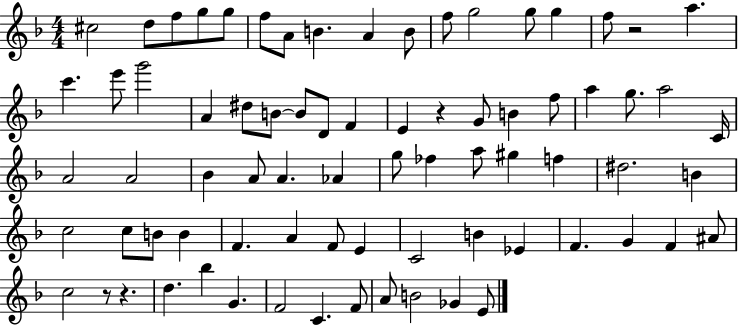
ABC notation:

X:1
T:
M:4/4
L:1/8
K:F
^c4 d f g g | f A =B3 A2 =B | f g4 g g2 | f z4 a3 |
c'3 e' g'4 | A2 ^d =B- =B =D F2 | E2 z2 G =B2 f | a2 g3/2 a4 C/2 |
A4 A4 | B2 A A3 _A2 | g _f2 a ^g2 =f2 | ^d6 =B2 |
c4 c =B =B2 | F3 A2 F E2 | C4 =B2 _E2 | F3 G2 F2 ^A |
c4 z z3 | d3 b2 G3 | F4 C3 F | A =B4 _G2 E |]